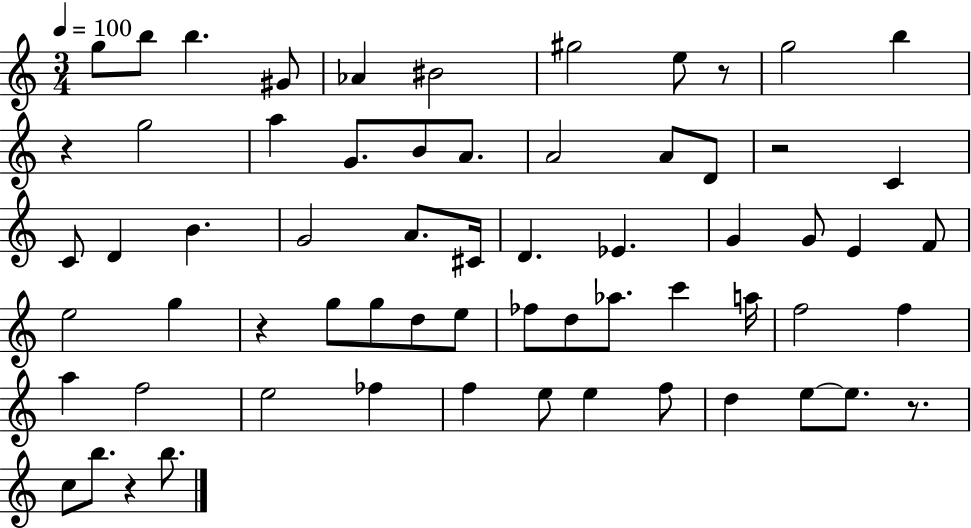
G5/e B5/e B5/q. G#4/e Ab4/q B#4/h G#5/h E5/e R/e G5/h B5/q R/q G5/h A5/q G4/e. B4/e A4/e. A4/h A4/e D4/e R/h C4/q C4/e D4/q B4/q. G4/h A4/e. C#4/s D4/q. Eb4/q. G4/q G4/e E4/q F4/e E5/h G5/q R/q G5/e G5/e D5/e E5/e Fb5/e D5/e Ab5/e. C6/q A5/s F5/h F5/q A5/q F5/h E5/h Fb5/q F5/q E5/e E5/q F5/e D5/q E5/e E5/e. R/e. C5/e B5/e. R/q B5/e.